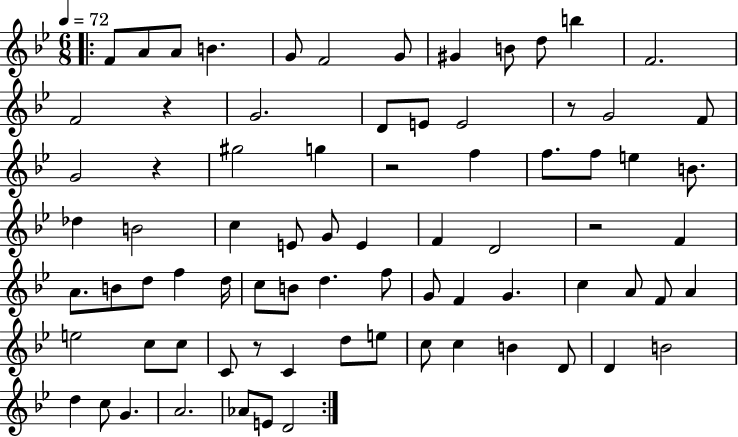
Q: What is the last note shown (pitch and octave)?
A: D4